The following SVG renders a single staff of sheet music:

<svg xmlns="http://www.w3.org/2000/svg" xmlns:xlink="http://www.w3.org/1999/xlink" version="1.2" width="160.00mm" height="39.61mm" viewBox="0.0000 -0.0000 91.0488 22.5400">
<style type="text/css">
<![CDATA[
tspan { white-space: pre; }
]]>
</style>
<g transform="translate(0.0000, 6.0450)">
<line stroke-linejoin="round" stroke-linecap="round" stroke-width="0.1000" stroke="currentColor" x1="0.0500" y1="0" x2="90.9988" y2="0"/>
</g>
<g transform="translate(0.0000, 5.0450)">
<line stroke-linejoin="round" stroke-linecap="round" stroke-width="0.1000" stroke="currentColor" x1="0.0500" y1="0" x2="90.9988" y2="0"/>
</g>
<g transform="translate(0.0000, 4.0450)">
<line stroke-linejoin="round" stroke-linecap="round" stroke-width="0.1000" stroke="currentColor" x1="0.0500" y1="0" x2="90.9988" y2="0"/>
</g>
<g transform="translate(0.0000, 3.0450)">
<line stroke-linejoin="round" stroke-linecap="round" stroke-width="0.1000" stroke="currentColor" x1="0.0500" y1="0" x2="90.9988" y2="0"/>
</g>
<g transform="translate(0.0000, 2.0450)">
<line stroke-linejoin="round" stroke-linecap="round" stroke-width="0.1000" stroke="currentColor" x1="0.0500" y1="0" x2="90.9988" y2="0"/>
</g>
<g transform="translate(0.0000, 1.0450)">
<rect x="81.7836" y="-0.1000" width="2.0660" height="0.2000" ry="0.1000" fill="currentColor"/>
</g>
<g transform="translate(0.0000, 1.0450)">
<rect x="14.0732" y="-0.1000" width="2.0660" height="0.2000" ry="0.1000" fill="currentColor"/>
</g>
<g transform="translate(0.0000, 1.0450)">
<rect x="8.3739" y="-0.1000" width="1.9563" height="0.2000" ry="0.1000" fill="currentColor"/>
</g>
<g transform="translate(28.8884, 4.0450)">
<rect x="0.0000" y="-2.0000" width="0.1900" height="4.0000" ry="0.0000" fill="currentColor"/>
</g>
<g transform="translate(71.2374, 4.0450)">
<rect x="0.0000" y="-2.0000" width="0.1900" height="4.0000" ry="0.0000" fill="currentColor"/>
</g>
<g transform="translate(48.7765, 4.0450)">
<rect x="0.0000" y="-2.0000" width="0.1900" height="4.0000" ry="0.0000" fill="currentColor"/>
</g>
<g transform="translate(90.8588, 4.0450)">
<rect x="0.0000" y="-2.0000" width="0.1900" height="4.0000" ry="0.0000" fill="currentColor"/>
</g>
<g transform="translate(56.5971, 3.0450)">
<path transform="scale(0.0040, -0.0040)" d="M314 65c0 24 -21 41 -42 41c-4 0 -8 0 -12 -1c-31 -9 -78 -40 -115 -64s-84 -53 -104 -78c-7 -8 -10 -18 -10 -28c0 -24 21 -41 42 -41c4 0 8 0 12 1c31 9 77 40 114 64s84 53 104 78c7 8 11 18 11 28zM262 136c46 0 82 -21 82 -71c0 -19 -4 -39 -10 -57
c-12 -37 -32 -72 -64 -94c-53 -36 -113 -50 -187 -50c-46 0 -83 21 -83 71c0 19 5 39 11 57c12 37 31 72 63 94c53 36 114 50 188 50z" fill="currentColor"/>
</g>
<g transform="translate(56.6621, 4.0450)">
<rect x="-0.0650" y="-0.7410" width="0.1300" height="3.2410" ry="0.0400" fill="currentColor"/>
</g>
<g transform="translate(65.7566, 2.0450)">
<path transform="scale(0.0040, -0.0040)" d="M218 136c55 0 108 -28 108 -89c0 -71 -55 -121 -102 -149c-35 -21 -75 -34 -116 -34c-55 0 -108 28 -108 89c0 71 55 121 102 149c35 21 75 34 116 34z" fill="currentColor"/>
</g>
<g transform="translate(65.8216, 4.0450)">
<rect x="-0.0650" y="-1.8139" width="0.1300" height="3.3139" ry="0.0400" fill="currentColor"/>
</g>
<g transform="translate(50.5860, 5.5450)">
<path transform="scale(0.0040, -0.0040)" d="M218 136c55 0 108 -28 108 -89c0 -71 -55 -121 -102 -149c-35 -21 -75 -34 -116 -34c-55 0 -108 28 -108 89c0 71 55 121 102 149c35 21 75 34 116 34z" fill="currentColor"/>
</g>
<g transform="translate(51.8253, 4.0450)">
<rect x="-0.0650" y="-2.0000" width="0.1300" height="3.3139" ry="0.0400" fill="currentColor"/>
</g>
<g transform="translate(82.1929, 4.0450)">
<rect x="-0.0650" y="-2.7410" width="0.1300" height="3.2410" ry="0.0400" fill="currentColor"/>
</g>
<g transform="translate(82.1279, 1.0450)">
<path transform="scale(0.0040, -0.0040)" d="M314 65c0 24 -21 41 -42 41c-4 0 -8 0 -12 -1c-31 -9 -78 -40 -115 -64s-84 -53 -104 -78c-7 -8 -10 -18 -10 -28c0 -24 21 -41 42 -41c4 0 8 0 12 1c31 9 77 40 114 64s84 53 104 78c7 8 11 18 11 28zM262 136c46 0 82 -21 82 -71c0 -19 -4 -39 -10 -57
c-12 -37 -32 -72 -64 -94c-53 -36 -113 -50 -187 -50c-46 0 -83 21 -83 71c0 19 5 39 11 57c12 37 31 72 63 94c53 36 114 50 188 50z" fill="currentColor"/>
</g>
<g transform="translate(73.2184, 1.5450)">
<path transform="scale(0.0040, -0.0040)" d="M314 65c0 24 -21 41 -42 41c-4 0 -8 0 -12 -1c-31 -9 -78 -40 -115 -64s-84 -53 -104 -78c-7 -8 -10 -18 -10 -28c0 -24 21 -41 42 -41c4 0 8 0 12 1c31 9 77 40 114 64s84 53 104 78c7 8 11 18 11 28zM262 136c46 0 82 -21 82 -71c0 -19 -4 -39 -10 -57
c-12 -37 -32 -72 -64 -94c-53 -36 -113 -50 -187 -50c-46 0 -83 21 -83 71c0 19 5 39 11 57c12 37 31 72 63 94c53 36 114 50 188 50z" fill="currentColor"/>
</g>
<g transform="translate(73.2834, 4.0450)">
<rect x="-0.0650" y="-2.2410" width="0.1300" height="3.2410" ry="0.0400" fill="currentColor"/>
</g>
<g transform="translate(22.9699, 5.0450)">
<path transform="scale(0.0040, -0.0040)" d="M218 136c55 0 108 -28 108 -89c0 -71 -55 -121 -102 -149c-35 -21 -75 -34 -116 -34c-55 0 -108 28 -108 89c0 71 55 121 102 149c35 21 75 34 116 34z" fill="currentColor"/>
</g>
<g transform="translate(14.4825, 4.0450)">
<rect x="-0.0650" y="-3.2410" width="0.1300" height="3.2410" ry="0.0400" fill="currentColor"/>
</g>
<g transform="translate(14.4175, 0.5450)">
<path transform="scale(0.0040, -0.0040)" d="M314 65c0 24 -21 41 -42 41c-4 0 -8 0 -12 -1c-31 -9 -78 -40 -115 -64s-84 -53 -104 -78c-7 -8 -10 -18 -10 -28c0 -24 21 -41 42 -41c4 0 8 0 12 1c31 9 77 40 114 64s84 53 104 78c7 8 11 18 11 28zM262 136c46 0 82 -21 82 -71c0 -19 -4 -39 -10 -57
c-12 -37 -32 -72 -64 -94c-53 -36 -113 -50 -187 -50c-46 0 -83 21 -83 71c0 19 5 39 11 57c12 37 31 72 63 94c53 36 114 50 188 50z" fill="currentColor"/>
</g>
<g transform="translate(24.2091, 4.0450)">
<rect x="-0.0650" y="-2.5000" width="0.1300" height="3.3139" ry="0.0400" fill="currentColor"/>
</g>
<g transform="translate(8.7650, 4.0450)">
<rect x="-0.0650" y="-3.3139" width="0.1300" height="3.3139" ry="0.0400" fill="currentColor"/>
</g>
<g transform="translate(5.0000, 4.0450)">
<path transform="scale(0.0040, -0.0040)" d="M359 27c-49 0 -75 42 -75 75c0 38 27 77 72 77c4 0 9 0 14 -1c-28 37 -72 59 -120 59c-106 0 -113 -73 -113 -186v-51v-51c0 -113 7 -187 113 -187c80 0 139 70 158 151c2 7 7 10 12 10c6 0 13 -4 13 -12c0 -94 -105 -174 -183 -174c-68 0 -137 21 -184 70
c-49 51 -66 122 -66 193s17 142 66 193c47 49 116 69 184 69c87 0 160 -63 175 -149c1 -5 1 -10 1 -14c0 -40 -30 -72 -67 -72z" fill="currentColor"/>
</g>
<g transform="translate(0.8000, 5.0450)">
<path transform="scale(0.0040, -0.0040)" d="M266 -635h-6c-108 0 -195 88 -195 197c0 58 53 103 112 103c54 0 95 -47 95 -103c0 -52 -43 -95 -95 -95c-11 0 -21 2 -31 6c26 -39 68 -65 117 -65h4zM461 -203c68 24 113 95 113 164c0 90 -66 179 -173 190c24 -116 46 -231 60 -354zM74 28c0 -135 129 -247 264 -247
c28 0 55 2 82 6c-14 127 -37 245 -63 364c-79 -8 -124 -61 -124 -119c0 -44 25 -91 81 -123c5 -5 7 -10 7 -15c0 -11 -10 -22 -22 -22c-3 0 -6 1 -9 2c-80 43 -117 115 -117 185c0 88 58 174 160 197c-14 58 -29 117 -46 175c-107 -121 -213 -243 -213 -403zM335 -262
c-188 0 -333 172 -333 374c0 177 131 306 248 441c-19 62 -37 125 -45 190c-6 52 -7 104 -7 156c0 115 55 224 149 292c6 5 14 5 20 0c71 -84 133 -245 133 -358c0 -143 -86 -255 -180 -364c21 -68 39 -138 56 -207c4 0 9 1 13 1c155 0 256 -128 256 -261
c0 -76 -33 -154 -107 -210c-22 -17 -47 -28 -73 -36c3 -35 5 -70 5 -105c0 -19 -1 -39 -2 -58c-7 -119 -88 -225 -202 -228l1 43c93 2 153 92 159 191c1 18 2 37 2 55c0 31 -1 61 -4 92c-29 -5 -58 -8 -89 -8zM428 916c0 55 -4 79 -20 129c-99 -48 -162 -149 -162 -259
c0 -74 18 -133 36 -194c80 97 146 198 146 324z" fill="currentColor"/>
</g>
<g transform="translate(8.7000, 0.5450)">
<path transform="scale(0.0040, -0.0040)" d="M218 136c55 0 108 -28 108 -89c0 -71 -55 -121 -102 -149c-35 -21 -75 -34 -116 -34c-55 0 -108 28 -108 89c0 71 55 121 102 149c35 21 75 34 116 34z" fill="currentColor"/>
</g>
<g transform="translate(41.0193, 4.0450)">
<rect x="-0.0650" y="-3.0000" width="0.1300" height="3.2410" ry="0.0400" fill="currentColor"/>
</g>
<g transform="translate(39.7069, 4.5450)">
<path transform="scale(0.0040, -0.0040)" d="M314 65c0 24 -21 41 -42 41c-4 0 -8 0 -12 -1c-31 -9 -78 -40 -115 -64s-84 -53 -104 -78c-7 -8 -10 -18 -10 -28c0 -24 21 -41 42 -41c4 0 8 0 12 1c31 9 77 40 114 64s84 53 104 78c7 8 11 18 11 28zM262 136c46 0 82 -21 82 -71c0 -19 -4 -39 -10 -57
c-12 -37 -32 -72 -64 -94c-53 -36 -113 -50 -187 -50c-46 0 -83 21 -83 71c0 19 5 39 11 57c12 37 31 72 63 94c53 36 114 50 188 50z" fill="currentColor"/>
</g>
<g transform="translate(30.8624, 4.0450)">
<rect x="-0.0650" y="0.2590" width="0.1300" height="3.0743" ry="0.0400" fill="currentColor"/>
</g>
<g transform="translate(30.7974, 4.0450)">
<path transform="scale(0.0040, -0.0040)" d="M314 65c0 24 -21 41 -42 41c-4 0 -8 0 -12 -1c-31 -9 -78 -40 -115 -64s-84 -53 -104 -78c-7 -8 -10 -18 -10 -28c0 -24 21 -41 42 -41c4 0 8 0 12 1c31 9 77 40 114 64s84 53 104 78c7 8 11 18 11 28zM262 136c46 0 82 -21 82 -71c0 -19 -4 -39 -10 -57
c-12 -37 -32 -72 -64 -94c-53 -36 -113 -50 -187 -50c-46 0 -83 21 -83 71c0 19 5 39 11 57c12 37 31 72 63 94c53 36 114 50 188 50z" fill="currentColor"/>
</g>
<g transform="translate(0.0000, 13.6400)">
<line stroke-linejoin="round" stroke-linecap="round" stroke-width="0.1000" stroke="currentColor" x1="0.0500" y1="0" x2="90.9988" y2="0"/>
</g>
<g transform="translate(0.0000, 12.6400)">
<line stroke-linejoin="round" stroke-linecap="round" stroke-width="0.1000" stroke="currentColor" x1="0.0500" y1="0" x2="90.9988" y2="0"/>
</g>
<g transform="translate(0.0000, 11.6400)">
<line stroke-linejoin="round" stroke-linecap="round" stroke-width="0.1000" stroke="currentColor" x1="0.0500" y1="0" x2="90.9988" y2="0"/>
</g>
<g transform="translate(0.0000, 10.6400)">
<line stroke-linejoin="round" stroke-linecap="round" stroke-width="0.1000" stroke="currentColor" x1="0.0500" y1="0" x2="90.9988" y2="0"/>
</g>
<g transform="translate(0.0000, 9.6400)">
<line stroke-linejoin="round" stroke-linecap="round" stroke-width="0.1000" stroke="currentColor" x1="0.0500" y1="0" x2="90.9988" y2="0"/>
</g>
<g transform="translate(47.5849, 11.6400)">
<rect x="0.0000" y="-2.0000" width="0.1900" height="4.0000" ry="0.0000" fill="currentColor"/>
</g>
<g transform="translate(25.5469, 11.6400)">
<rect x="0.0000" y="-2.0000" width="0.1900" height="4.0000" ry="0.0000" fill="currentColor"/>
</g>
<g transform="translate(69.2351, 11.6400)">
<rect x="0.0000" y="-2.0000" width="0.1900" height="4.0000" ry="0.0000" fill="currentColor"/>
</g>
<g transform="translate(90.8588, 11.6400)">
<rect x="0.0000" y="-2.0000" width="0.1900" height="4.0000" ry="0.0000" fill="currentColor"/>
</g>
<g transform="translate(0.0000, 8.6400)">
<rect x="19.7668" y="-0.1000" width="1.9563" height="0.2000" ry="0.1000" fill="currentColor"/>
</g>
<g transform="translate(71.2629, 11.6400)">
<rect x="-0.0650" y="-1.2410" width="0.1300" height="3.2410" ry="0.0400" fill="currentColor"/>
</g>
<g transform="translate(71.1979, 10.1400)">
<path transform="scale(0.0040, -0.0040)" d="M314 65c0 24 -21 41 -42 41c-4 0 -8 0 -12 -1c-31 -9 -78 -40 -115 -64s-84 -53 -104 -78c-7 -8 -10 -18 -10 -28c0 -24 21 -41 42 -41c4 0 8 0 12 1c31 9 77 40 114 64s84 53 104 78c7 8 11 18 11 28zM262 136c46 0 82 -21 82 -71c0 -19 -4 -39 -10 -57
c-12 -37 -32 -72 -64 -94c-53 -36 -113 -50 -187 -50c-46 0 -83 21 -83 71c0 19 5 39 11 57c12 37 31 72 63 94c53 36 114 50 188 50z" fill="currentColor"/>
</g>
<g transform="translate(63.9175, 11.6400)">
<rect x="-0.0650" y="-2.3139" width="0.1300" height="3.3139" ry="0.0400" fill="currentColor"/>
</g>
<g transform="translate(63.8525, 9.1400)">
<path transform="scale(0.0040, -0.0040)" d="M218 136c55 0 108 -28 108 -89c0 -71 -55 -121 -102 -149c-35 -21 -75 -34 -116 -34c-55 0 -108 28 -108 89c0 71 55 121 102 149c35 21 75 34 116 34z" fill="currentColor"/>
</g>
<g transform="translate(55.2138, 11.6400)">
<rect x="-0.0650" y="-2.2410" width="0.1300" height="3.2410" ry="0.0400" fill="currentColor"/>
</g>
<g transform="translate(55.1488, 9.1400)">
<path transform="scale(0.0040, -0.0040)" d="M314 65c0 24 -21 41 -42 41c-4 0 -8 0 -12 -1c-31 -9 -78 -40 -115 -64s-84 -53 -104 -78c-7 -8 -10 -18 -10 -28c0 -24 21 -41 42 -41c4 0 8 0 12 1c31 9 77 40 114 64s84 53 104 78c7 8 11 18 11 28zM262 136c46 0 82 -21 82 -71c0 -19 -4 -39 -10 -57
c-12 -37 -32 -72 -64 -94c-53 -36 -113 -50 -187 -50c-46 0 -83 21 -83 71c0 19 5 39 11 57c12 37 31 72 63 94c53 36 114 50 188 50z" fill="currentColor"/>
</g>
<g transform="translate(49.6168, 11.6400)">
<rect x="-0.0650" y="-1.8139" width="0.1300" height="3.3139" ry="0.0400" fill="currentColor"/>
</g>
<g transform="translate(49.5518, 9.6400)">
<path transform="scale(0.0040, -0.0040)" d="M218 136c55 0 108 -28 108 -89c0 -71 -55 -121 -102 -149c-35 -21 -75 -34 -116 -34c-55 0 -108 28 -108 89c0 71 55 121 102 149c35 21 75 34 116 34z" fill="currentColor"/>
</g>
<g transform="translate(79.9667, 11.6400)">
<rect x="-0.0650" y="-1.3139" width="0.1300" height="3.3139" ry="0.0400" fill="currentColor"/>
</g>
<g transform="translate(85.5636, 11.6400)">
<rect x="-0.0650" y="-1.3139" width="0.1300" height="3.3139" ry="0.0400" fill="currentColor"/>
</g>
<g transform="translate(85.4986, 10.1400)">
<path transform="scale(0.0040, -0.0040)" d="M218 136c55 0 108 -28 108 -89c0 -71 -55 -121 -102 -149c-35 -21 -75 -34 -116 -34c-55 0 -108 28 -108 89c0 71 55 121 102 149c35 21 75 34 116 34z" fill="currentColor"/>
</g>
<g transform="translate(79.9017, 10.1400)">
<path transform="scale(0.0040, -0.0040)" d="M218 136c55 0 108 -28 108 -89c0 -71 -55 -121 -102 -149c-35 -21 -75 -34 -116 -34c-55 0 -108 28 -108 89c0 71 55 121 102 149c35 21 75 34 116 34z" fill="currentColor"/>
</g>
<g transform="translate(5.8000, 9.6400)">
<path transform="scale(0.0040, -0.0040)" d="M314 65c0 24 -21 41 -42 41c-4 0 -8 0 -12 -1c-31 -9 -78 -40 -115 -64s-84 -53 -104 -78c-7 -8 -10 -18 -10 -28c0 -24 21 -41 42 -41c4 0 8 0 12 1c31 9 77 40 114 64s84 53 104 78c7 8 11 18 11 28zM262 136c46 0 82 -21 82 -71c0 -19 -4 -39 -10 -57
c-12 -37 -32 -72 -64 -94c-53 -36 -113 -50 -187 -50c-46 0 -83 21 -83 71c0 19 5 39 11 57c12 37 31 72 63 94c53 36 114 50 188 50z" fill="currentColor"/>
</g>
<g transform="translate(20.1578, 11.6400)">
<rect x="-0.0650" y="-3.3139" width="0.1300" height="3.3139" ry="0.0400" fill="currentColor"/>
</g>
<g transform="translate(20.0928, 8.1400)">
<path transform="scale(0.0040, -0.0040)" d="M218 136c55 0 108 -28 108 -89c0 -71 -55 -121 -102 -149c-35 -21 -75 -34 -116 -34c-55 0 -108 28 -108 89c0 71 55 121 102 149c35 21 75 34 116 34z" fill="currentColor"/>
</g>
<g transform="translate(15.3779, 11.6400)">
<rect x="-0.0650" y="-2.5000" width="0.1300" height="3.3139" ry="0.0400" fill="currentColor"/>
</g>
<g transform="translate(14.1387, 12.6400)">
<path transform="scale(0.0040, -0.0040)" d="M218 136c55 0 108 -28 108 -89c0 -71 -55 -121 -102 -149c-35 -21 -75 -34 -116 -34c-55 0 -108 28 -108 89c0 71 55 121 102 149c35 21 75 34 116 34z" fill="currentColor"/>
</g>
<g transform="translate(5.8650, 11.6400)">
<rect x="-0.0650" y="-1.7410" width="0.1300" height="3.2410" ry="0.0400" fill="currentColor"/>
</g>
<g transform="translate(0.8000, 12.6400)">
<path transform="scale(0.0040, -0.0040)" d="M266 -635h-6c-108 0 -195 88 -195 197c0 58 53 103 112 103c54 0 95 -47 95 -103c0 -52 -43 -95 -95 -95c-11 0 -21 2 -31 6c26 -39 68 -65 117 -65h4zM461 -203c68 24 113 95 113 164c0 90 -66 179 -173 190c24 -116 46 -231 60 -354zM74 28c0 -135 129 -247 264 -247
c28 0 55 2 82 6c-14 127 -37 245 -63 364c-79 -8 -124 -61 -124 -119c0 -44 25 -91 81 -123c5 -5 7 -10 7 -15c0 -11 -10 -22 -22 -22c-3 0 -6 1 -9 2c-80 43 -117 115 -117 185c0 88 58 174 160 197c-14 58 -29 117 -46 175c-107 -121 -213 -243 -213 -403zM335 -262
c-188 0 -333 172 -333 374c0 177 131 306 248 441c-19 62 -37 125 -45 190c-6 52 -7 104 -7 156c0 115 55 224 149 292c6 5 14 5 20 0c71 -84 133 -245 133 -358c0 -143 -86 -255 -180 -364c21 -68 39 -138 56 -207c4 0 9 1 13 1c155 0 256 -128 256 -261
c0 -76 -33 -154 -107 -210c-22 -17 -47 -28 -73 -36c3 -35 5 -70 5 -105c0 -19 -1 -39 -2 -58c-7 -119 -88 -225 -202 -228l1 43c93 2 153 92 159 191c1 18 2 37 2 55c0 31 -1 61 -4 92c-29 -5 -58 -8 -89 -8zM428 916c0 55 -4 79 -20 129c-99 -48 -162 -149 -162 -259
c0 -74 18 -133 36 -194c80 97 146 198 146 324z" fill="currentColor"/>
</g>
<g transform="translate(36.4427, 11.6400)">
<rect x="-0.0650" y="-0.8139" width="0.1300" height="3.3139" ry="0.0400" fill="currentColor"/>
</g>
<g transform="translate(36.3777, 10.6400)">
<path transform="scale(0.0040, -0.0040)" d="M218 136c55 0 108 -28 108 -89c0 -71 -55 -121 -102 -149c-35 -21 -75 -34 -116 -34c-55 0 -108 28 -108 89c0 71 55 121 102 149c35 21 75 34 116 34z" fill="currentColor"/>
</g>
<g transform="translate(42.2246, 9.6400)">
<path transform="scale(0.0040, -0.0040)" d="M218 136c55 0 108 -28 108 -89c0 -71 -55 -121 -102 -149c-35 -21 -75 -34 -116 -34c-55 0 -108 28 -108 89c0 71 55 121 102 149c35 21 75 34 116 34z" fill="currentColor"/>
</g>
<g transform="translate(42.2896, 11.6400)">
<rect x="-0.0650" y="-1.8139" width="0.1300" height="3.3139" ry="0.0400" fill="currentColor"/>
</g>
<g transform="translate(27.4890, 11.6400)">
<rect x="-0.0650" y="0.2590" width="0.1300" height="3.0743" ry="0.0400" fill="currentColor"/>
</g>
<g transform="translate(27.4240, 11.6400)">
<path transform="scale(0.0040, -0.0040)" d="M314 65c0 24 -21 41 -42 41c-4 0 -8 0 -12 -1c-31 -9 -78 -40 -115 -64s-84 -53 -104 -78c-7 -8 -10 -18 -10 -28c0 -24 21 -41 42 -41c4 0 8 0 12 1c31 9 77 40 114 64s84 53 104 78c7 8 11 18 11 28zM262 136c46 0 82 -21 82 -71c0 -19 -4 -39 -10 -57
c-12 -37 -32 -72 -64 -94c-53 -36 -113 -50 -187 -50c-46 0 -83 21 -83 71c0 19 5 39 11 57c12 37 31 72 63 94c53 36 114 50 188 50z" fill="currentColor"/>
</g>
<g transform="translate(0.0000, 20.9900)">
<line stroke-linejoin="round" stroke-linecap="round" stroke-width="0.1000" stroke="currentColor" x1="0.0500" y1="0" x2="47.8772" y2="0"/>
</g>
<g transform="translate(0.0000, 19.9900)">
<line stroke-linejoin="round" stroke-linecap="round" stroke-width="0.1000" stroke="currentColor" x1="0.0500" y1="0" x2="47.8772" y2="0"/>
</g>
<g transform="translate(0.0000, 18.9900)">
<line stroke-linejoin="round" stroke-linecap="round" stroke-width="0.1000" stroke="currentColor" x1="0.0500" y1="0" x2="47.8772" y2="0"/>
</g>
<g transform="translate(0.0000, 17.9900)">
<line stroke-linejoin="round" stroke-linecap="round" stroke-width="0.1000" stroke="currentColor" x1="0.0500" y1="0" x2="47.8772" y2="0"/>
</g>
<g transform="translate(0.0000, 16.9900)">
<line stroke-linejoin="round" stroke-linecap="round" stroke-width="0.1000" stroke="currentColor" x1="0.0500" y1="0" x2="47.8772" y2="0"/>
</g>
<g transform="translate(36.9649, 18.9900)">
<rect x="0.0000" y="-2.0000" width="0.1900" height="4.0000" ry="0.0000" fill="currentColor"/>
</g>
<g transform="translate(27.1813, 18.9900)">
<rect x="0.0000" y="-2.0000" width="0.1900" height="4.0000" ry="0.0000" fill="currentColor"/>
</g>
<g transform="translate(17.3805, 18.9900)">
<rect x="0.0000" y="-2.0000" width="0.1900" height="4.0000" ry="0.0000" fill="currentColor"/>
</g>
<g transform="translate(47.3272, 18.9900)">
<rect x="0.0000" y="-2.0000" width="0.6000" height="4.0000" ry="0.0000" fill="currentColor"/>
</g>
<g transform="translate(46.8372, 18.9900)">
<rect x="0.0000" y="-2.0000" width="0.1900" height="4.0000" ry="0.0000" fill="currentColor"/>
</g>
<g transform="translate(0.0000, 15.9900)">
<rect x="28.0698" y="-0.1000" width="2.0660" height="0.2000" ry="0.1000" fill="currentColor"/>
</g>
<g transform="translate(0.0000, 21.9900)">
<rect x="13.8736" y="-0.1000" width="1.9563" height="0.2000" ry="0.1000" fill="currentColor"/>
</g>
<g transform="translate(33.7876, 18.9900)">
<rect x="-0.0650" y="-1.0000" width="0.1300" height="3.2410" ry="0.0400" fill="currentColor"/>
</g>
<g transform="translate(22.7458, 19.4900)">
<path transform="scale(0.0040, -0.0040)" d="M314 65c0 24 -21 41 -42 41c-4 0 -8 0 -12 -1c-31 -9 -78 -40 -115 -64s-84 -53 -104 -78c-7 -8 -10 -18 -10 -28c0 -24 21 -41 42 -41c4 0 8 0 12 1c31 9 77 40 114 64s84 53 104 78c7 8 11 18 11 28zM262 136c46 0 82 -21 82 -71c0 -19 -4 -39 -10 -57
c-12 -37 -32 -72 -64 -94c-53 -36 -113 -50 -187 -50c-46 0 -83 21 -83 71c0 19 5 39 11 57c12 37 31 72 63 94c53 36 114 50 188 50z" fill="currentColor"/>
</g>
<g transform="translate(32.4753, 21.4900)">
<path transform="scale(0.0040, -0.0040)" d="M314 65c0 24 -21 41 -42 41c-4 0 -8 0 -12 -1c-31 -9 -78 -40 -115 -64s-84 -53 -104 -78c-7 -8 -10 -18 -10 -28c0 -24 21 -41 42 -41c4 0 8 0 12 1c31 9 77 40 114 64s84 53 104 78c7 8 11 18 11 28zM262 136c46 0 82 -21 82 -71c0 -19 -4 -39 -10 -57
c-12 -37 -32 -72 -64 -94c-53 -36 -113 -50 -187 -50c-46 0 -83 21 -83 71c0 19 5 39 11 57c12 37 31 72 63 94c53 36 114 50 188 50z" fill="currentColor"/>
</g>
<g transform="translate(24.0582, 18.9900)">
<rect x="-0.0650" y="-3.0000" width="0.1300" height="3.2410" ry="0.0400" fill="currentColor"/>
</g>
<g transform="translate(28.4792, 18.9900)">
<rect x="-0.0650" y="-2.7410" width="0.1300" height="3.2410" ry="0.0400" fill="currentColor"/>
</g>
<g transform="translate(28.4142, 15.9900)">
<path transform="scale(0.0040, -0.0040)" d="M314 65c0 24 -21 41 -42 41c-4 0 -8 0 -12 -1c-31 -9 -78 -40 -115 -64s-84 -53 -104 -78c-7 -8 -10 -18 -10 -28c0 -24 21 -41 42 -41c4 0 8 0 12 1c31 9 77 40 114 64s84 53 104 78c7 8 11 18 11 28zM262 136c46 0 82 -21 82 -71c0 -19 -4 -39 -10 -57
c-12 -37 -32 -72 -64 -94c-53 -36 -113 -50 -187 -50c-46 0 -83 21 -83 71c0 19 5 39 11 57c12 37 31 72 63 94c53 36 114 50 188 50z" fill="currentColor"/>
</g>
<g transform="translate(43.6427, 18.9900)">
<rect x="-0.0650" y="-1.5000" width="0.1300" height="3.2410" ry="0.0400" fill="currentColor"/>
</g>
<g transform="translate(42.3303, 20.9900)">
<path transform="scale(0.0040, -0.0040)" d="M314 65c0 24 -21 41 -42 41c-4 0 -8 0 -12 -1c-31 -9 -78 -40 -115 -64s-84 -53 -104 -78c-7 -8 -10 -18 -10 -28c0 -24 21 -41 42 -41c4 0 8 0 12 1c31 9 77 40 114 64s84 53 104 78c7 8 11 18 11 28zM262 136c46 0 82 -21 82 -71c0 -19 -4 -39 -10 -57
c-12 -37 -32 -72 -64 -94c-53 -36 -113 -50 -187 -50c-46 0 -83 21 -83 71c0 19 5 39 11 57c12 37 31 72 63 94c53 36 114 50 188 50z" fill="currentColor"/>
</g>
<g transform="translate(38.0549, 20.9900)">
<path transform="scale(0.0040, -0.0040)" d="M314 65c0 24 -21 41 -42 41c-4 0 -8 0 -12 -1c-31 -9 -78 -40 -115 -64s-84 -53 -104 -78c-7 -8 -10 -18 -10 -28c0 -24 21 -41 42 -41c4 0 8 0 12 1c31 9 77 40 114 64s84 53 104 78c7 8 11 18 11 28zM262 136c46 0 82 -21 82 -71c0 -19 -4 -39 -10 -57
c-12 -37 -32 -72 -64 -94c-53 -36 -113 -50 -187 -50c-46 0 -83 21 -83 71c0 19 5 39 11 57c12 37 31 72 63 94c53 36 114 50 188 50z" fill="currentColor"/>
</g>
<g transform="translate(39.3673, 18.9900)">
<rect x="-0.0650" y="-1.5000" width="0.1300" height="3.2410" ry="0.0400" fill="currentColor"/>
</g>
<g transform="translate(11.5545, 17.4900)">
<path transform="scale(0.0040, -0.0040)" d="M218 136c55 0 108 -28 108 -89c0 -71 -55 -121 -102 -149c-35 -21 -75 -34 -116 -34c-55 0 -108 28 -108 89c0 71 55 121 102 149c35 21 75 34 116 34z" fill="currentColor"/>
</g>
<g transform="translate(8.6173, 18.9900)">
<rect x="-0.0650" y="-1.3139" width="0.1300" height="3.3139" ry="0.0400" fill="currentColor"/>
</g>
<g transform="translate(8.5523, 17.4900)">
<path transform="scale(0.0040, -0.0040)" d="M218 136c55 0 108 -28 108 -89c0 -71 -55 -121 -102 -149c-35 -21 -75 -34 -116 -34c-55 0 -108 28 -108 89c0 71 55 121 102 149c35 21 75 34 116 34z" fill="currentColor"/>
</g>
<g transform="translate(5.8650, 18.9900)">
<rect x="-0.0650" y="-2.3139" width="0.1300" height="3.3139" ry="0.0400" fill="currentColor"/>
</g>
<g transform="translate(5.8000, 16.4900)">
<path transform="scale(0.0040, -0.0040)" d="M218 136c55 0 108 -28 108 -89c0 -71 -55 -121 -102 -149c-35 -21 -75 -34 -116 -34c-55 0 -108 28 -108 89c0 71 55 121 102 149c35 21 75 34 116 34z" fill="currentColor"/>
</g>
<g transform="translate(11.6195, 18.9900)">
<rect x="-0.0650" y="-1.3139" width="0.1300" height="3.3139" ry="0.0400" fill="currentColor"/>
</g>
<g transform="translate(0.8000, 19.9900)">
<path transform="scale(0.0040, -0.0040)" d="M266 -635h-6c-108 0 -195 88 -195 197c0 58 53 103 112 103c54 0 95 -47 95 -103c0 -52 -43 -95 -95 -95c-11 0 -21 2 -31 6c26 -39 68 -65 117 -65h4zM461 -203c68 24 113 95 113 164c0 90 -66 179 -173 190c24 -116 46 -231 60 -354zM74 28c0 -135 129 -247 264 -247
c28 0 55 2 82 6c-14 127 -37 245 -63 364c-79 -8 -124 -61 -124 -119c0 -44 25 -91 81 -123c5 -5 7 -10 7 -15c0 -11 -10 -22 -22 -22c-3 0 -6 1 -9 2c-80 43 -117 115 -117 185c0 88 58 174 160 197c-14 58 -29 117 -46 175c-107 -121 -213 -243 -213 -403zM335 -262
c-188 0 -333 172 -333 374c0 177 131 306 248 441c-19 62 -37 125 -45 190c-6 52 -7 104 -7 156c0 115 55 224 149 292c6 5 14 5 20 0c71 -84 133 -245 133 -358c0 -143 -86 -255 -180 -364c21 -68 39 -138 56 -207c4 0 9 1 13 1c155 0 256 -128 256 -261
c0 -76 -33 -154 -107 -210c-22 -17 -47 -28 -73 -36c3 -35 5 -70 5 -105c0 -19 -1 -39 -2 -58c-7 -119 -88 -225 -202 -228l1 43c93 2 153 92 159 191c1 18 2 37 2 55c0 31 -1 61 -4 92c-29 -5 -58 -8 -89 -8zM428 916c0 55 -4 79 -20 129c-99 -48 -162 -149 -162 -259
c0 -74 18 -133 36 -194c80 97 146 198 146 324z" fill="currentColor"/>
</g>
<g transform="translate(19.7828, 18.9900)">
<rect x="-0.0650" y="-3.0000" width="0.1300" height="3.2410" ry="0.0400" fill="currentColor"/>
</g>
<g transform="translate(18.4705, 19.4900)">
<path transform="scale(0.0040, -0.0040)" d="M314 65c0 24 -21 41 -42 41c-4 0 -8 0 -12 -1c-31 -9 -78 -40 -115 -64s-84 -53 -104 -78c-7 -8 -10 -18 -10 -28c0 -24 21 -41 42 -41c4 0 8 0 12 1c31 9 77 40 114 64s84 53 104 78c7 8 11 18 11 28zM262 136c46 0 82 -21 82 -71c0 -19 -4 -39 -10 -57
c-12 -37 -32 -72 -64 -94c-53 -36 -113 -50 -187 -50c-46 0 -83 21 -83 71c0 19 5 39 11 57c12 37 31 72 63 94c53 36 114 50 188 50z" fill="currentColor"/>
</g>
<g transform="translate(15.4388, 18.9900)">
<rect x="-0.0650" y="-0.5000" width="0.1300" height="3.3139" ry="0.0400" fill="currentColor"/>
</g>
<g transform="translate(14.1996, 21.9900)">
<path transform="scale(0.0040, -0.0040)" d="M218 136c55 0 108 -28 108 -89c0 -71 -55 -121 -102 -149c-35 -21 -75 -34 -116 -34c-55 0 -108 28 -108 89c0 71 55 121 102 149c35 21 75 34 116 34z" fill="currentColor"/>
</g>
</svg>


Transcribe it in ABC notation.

X:1
T:
M:C
L:1/8
K:C
b2 b4 G2 | B4 A4 | F2 d4 f2 | g4 a4 |
f4 G2 b2 | B4 d2 f2 | f2 g4 g2 | e4 e2 e2 |
g2 e2 e2 C2 | A4 A4 | a4 D4 | E4 E4 |]